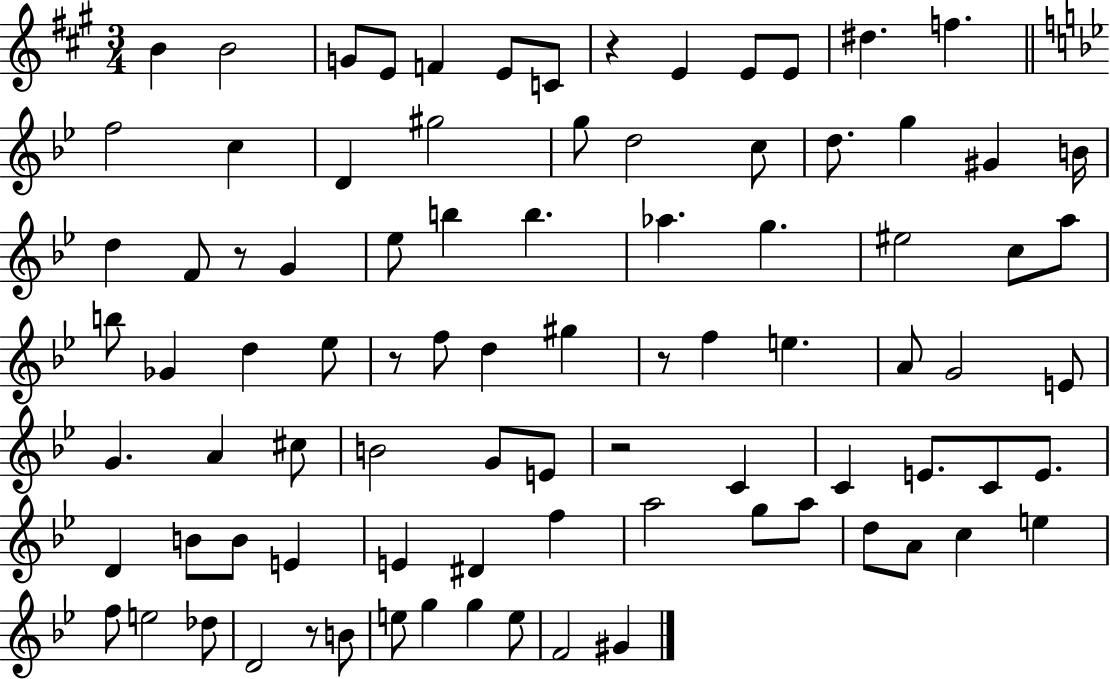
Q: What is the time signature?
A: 3/4